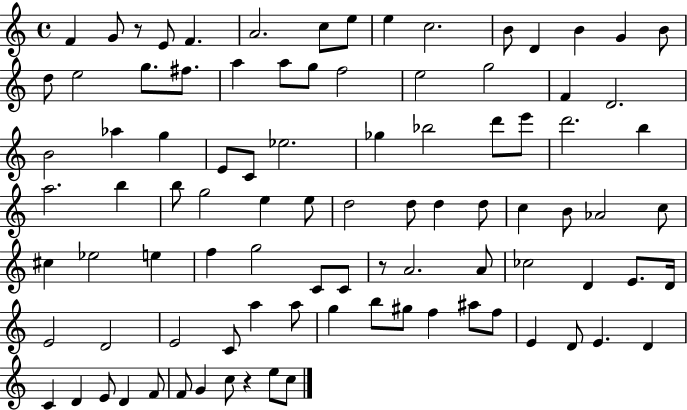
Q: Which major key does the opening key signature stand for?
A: C major